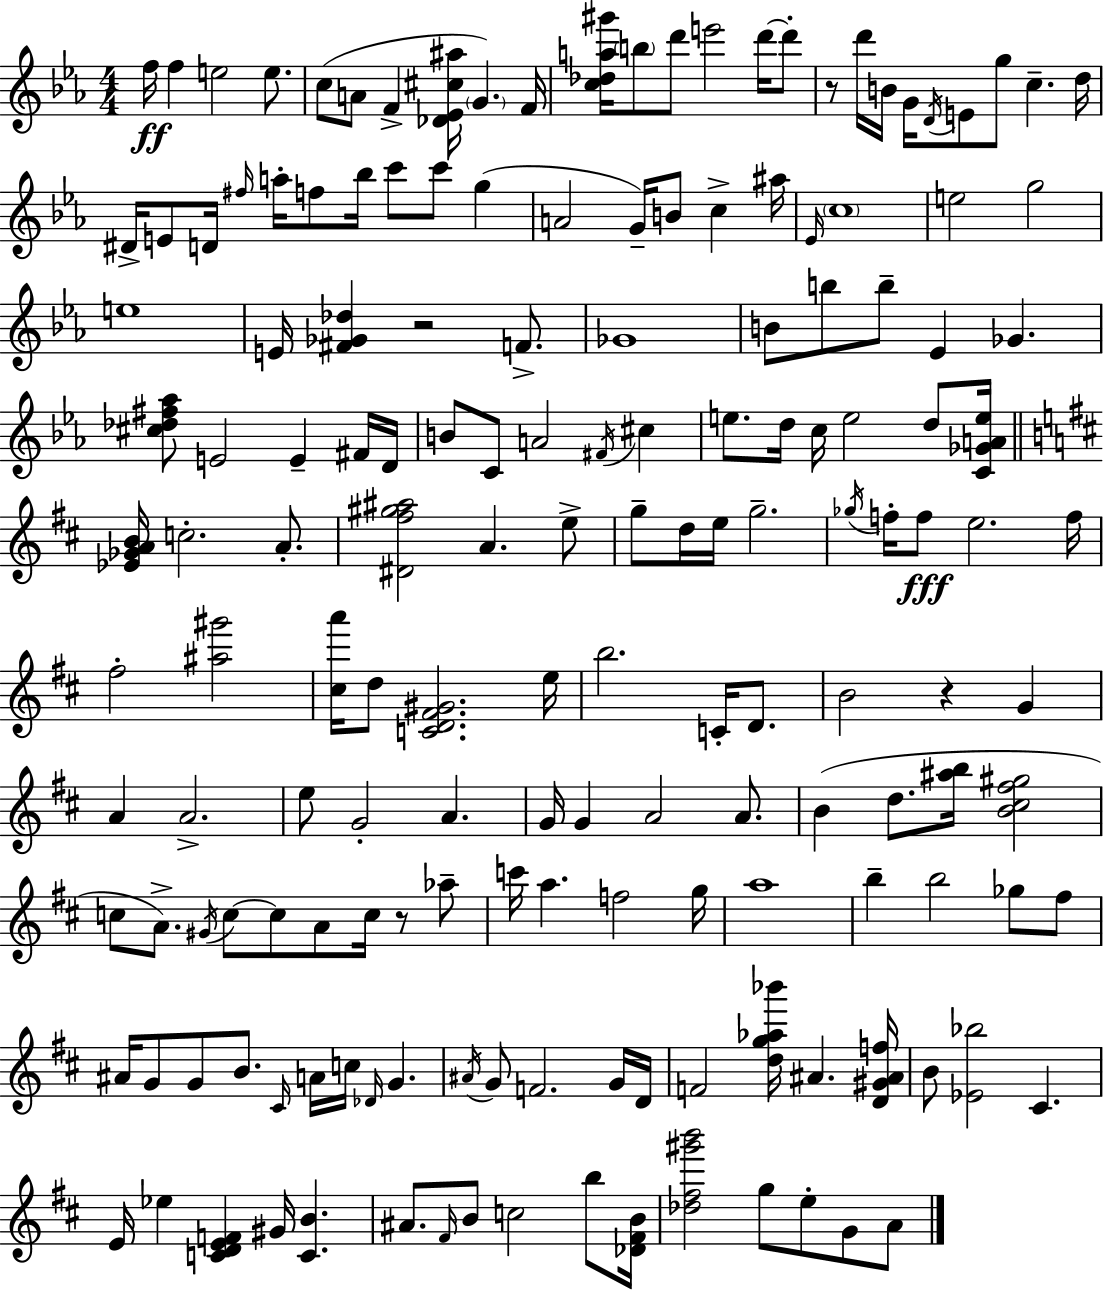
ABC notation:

X:1
T:
M:4/4
L:1/8
K:Eb
!ff!f/2 f2 =e4 =e3/2 | (c =A !accent!F2 [_DE^c^a]/2 G3) F/2 | [c_d=a^g']/2 =b =d' =e'4 =d'/2- .=d' | z d'/2 =B/2 G/2 {/D/2} =E g !tenuto!c3 d/2 |
!accent!^D/2 =E =D/2 {^f/2} .=a/2 =f b/2 c' c' (g2 | =A4 !tenuto!G/2) =B !accent!c2 ^a/2 | {E/2} c8 | =e4 g4 |
=e8 | =E/2 [^F_G_d]2 z4 !accent!=F3/2 | _G8 | =B =b !tenuto!=b E2 _G3 |
[^c_d^fa] =E4 !tenuto!=E2 ^F/2 =D/2 | =B C =A4 {/^F/2} ^c2 | =e3/2 d/2 c/2 =e4 d [C_G=A=e]/2 ||
K:D
[_E_GAB]/2 .=c6 .A3/2 | [^Df^g^a]4 =A3 !accent!e | !tenuto!g d/2 e/2 !tenuto!g6 | {/_g/2} .=f/2 !fff!=f e6 =f/2 |
.f4 [^a^g']4 | [ca']/2 d [=CDF^G]6 e/2 | b6 .=C/2 D3/2 | B4 z2 G2 |
A2 !accent!A6 | e .G4 A3 | G/2 G2 A4 A3/2 | (B2 d3/2 [^ab]/2 [Bcf^g]4 |
=c !accent!A3/2) {/^G/2} =c- =c A =c/2 z !tenuto!_a | =c'/2 a3 =f4 g/2 | a8 | !tenuto!b2 b4 _g f |
^A/2 G G B3/2 {C/2} =A/2 =c/2 {_D/2} G3 | {/^A/2} G =F6 G/2 D/2 | =F4 [dg_a_b']/2 ^A3 [D^G^A=f]/2 | B [_E_b]4 C3 |
E/2 _e2 [=CD=E=F]2 ^G/2 [=CB]3 | ^A3/2 {F/2} B =c4 b [_DFB]/2 | [_df^g'b']4 =g .e =G A |]